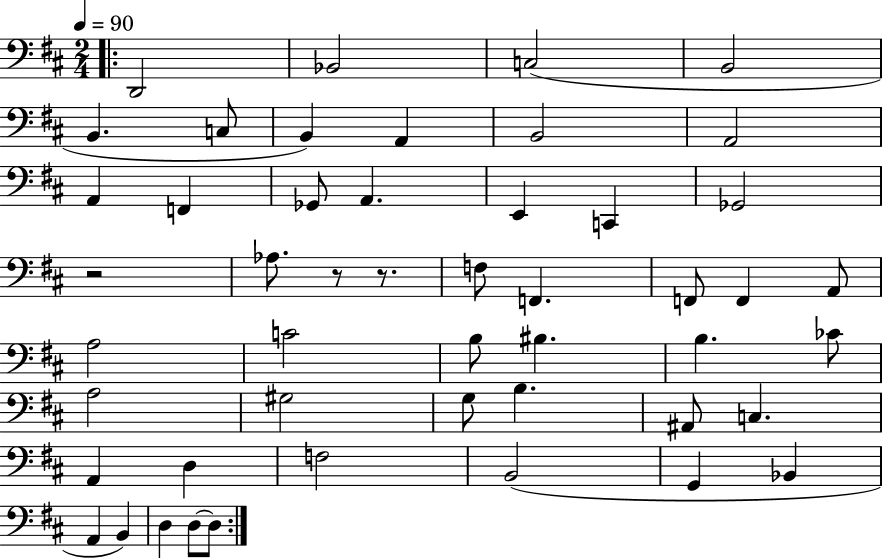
D2/h Bb2/h C3/h B2/h B2/q. C3/e B2/q A2/q B2/h A2/h A2/q F2/q Gb2/e A2/q. E2/q C2/q Gb2/h R/h Ab3/e. R/e R/e. F3/e F2/q. F2/e F2/q A2/e A3/h C4/h B3/e B#3/q. B3/q. Cb4/e A3/h G#3/h G3/e B3/q. A#2/e C3/q. A2/q D3/q F3/h B2/h G2/q Bb2/q A2/q B2/q D3/q D3/e D3/e